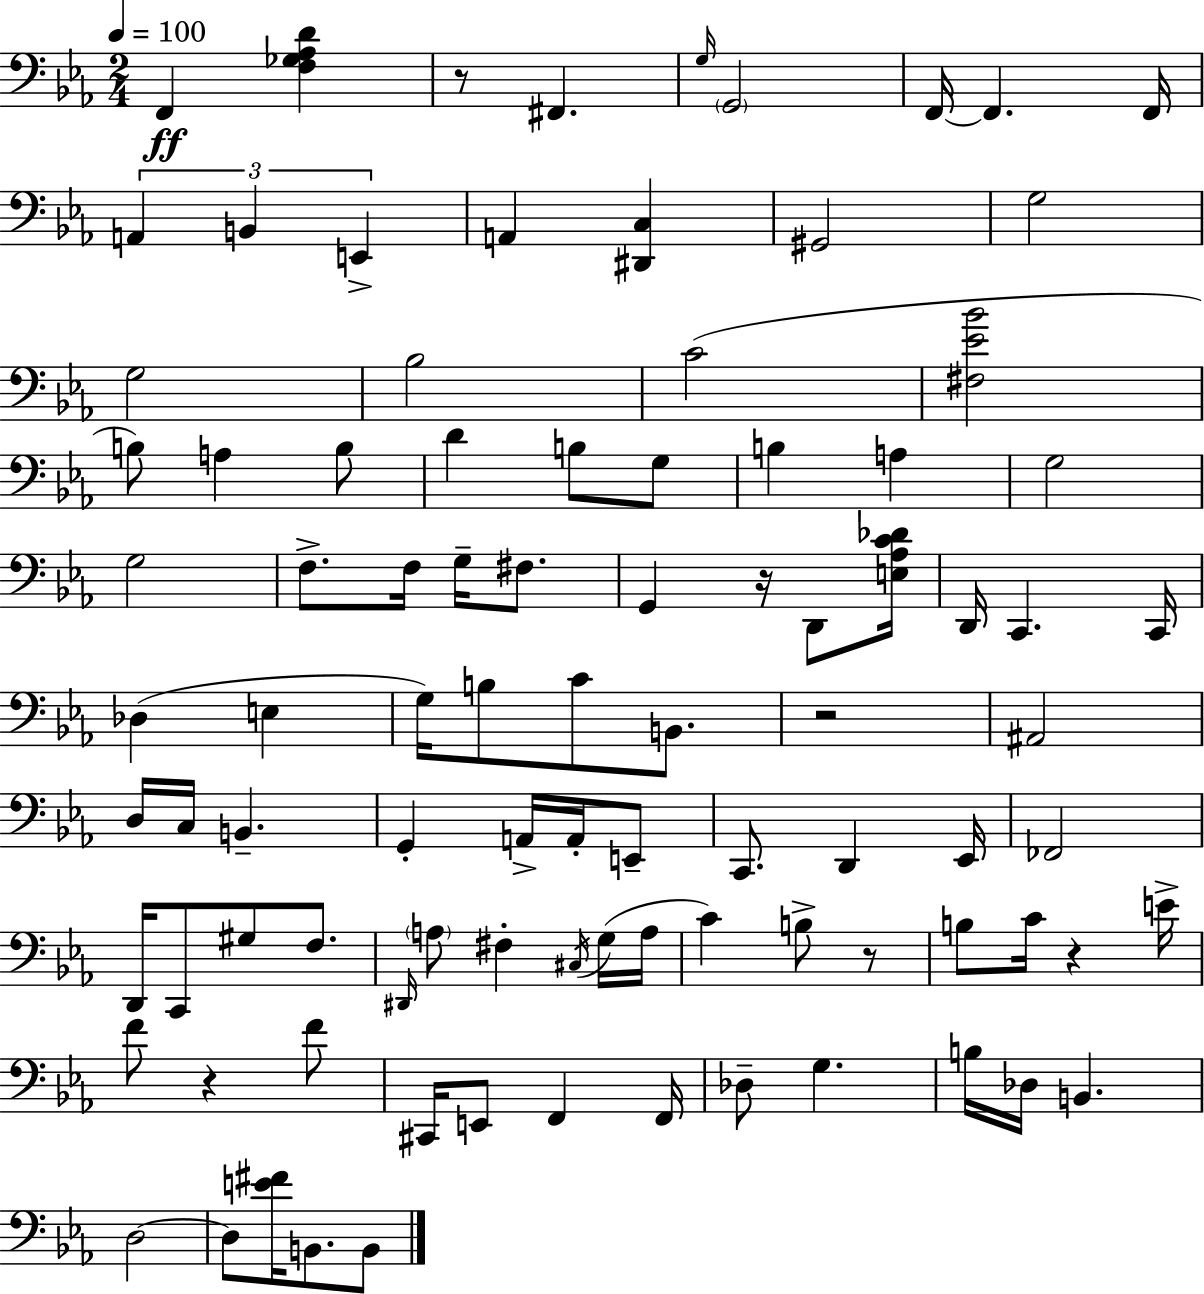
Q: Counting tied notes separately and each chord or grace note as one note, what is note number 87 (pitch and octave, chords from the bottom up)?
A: B2